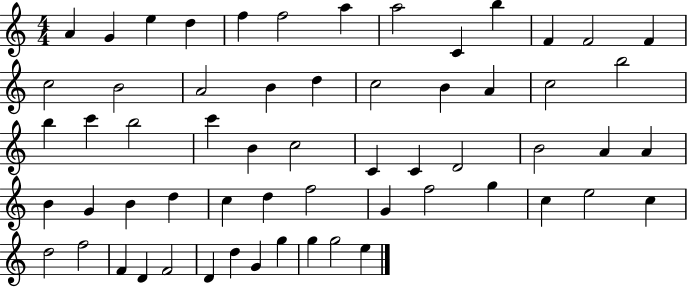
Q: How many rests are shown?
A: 0